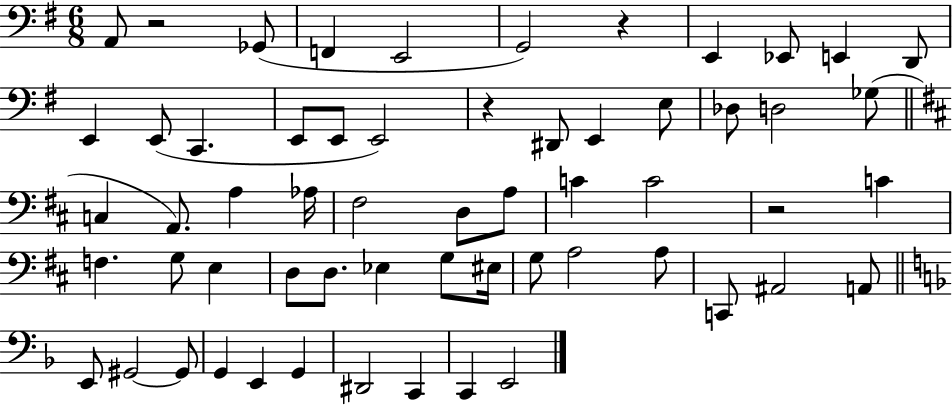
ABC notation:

X:1
T:
M:6/8
L:1/8
K:G clef=bass
A,, z4 (_G,, | =F,,2 E,,4 | G,,4) z2 | E,,2 _E,, =E,,2 D,, |
E,,2 (E,, C,,3 | E,, E,, E,,4) | z2 ^D,, E,,2 E, | _D, =D,4 (_G, ||
K:D clef=bass
=C,2 A,,3/2) A,2 _A,/2 | F,4 D, A, | =C2 =C4 | z4 =C2 |
=F,3 G, E,2 | D, D,3/2 _E,2 G, ^E,/2 | G, A,4 A, | =C,, ^A,,4 =A,, ||
K:F clef=bass
E,, ^G,,4- ^G,, | G,,2 E,,2 G,,2 | ^D,,4 C,,2 | C,,2 E,,4 |]